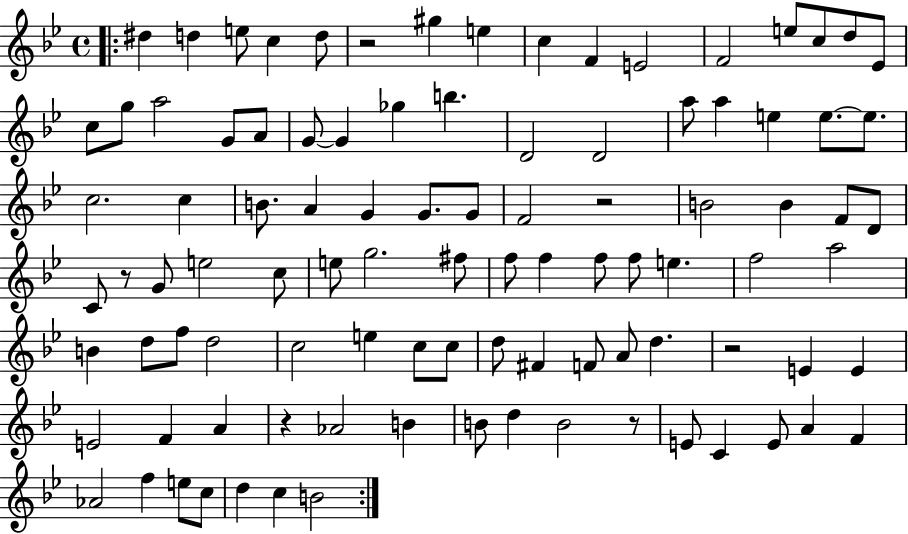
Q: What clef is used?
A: treble